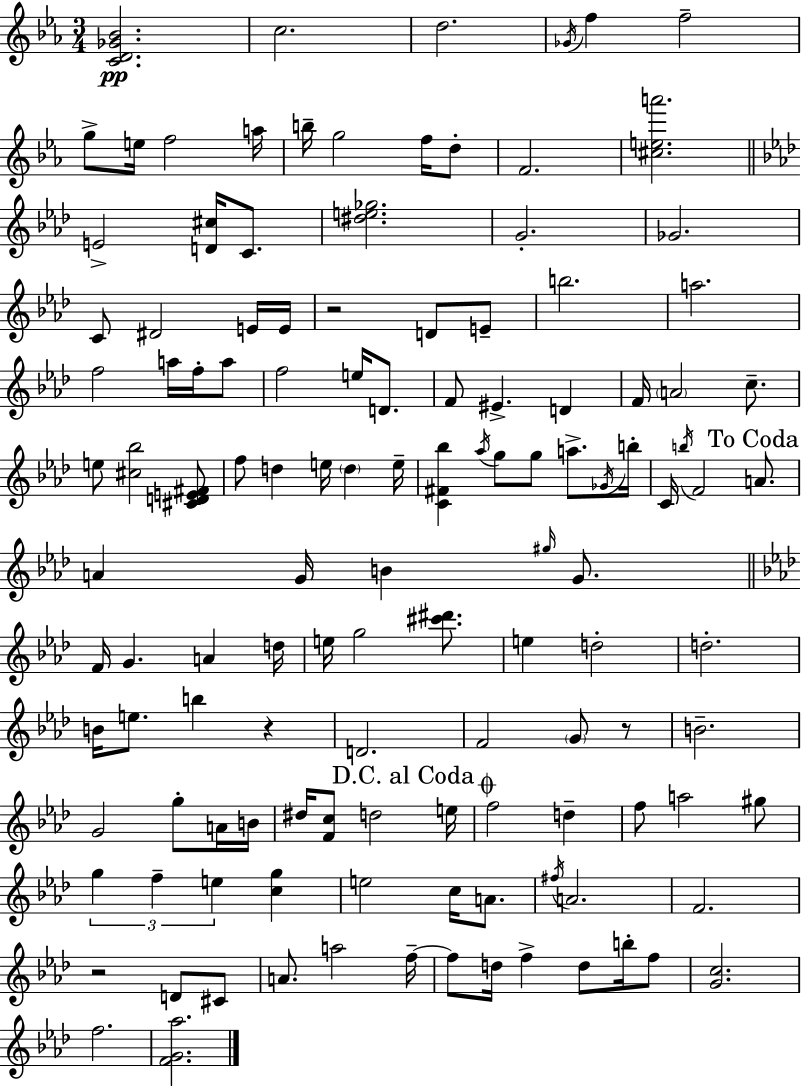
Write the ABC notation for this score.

X:1
T:
M:3/4
L:1/8
K:Eb
!pp![CD_GB]6 | c6 | d6 | {/_G/2} f2 !tenuto!f4 |
!accent!g =e/2 f4 =a/2 | !tenuto!=b/2 g4 f/2 .d | F6 | [^c=e=a']6 ||
K:Fm
!accent!=E4 [=D^c]/2 =C3/2 | [^d=e_g]6 | .G6 | _G6 |
C ^D4 =E/2 =E/2 | z4 =D !tenuto!=E | =b6 | =a6 |
f4 =a/2 .f/2 =a | f4 =e/2 =D3/2 | F !accent!^E3 =D2 | F/2 =A4 !tenuto!c3/2 |
=e [^cb]4 [^C=D=E^F] | f =d2 =e/2 =d2 !tenuto!=e/2 | [C^Fb]2 {/a/2} g g !accent!=a3/2 {/_G/2} .=b/2 | C/2 {/=b/2} F4 =A3/2 "^To Coda"|
=A2 G/2 =B2 {^g/2} =G3/2 ||
K:Ab
F/2 G3 =A2 =d/2 | =e/2 g4 [^c'^d']3/2 | =e2 .=d4 | .=d6 |
=B/2 =e3/2 =b2 z2 | =D6 | F4 G z | !tenuto!=B6 |
G4 .g =A/2 =B/2 | ^d/2 [Fc] =d4 =e/2 "^D.C. al Coda"| !coda!f4 !tenuto!=d2 | f =a4 ^g |
(3g2 !tenuto!f2 =e2 [cg]2 | =e4 c/2 =A3/2 | {/^f/2} =A6 | F6 |
z4 =D ^C | =A3/2 =a4 !tenuto!f/2- | f =d/2 !accent!f2 =d .=b/2 f | [Gc]6 |
f6 | [FGa]6 |]